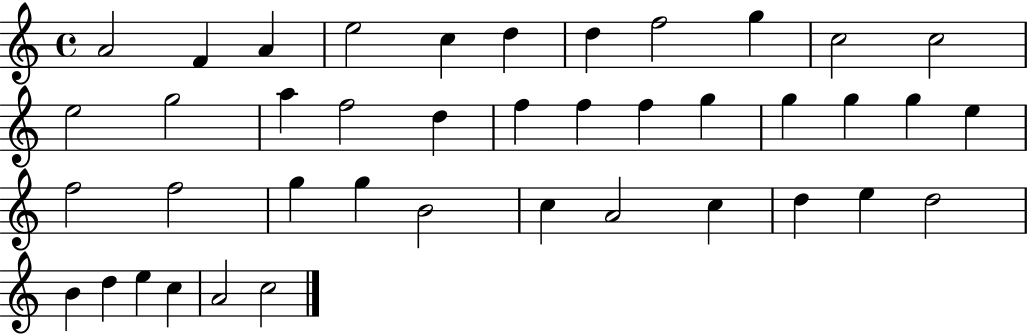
{
  \clef treble
  \time 4/4
  \defaultTimeSignature
  \key c \major
  a'2 f'4 a'4 | e''2 c''4 d''4 | d''4 f''2 g''4 | c''2 c''2 | \break e''2 g''2 | a''4 f''2 d''4 | f''4 f''4 f''4 g''4 | g''4 g''4 g''4 e''4 | \break f''2 f''2 | g''4 g''4 b'2 | c''4 a'2 c''4 | d''4 e''4 d''2 | \break b'4 d''4 e''4 c''4 | a'2 c''2 | \bar "|."
}